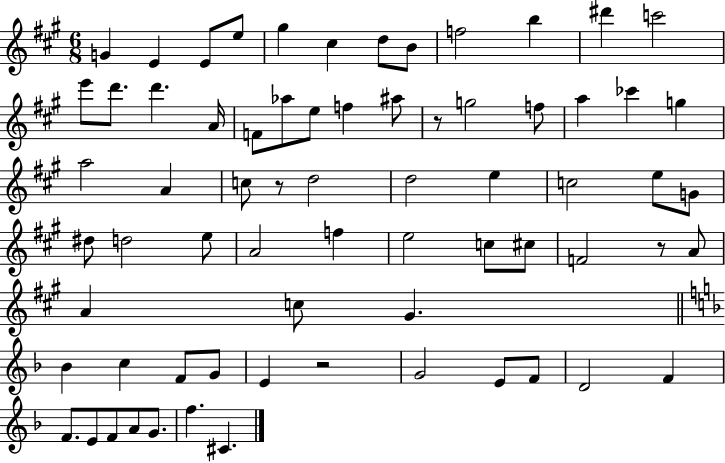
G4/q E4/q E4/e E5/e G#5/q C#5/q D5/e B4/e F5/h B5/q D#6/q C6/h E6/e D6/e. D6/q. A4/s F4/e Ab5/e E5/e F5/q A#5/e R/e G5/h F5/e A5/q Cb6/q G5/q A5/h A4/q C5/e R/e D5/h D5/h E5/q C5/h E5/e G4/e D#5/e D5/h E5/e A4/h F5/q E5/h C5/e C#5/e F4/h R/e A4/e A4/q C5/e G#4/q. Bb4/q C5/q F4/e G4/e E4/q R/h G4/h E4/e F4/e D4/h F4/q F4/e. E4/e F4/e A4/e G4/e. F5/q. C#4/q.